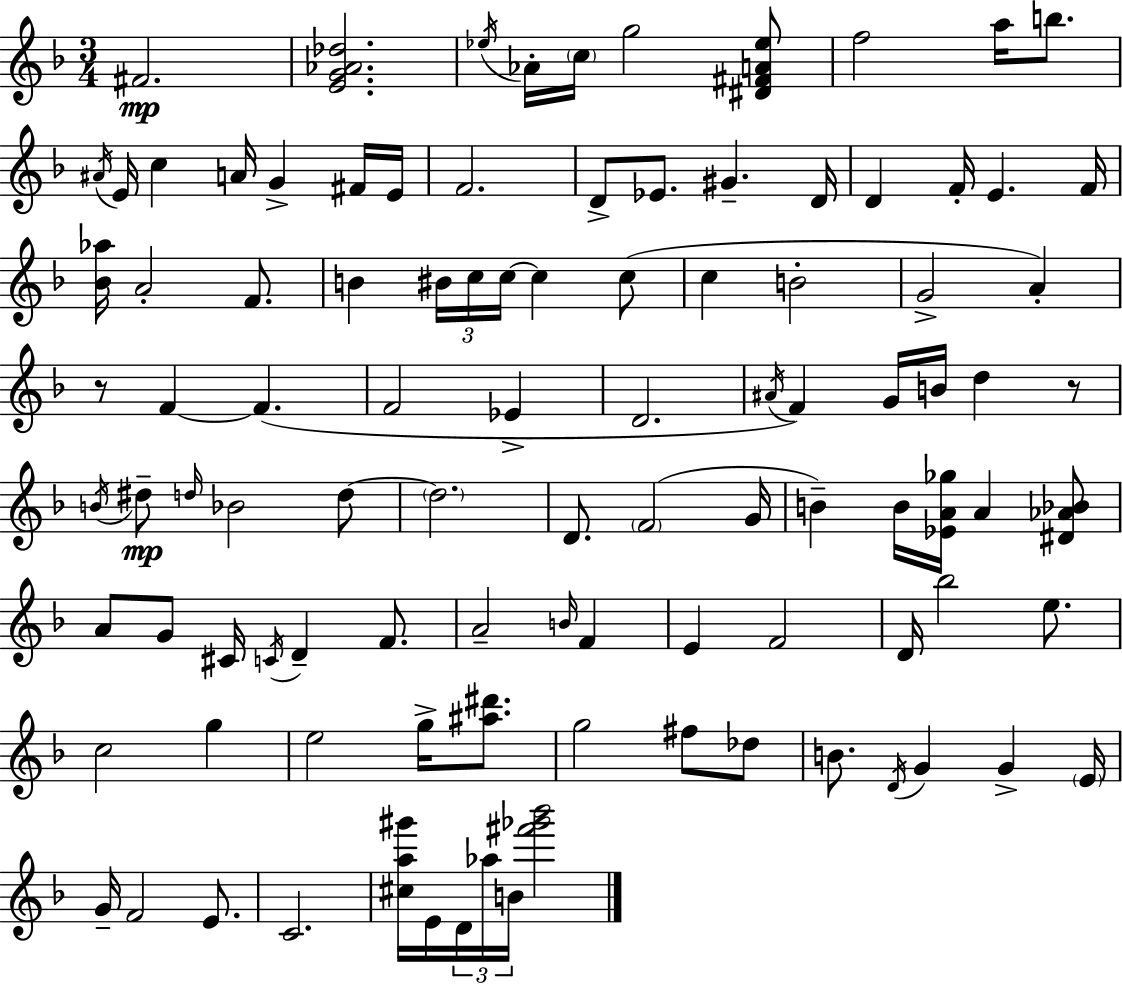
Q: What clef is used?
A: treble